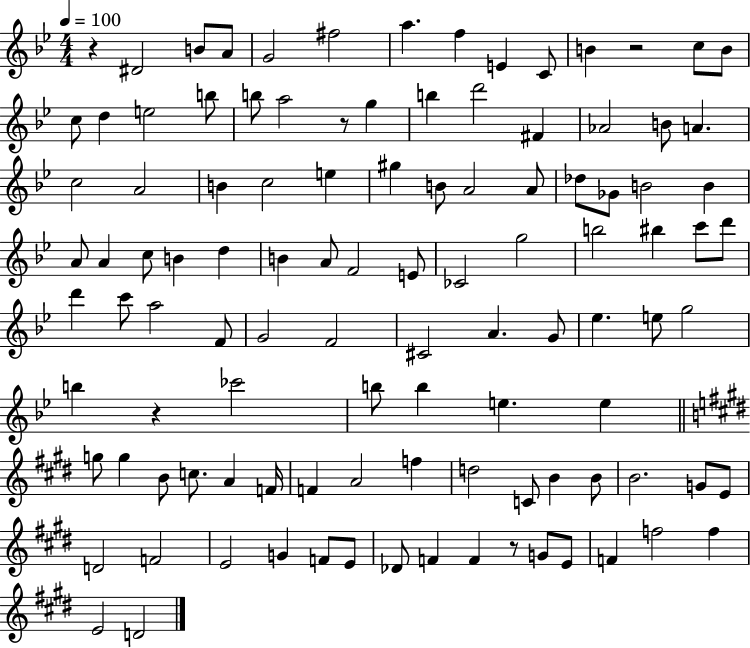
R/q D#4/h B4/e A4/e G4/h F#5/h A5/q. F5/q E4/q C4/e B4/q R/h C5/e B4/e C5/e D5/q E5/h B5/e B5/e A5/h R/e G5/q B5/q D6/h F#4/q Ab4/h B4/e A4/q. C5/h A4/h B4/q C5/h E5/q G#5/q B4/e A4/h A4/e Db5/e Gb4/e B4/h B4/q A4/e A4/q C5/e B4/q D5/q B4/q A4/e F4/h E4/e Cb4/h G5/h B5/h B#5/q C6/e D6/e D6/q C6/e A5/h F4/e G4/h F4/h C#4/h A4/q. G4/e Eb5/q. E5/e G5/h B5/q R/q Cb6/h B5/e B5/q E5/q. E5/q G5/e G5/q B4/e C5/e. A4/q F4/s F4/q A4/h F5/q D5/h C4/e B4/q B4/e B4/h. G4/e E4/e D4/h F4/h E4/h G4/q F4/e E4/e Db4/e F4/q F4/q R/e G4/e E4/e F4/q F5/h F5/q E4/h D4/h